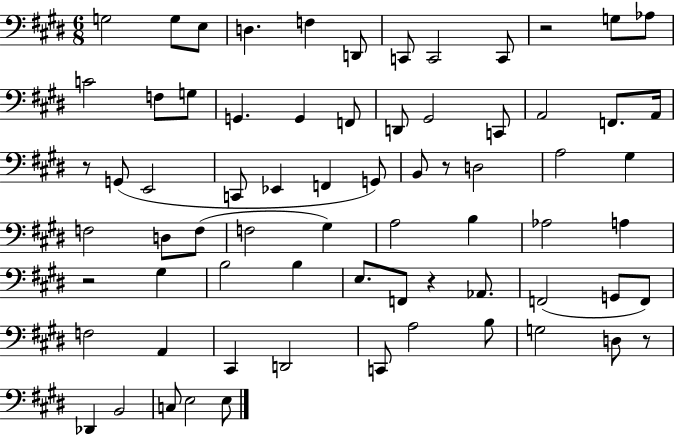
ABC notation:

X:1
T:
M:6/8
L:1/8
K:E clef=bass
=G,4 =G, E, | =D,3 =F,2 =D,, | =C,, =C,,4 =C,, | z4 =G, _A, |
=C4 =F, =G, | =G,,3 =G,,2 =F,, | =D,, G,,4 =C,, | A,,4 =F,,3/2 A,,/2 |
z (=G,, E,,4 | =C,, _E,,2 =F,,2 =G,,) | B,, z =D,4 | A,4 G,2 |
=F,4 =D, (=F, | =F,4 G,2) | A,4 B,2 | _A,4 =A,2 |
z4 G,2 | B,4 B,2 | E,3/2 =F,, z2 _A,,3/2 | (=F,,4 =G,, =F,,) |
=F,4 A,,2 | C,,2 =D,,4 | =C,, A,4 B, | =G,4 =D, z |
_D,,2 B,,4 | =C, E,4 E, |]